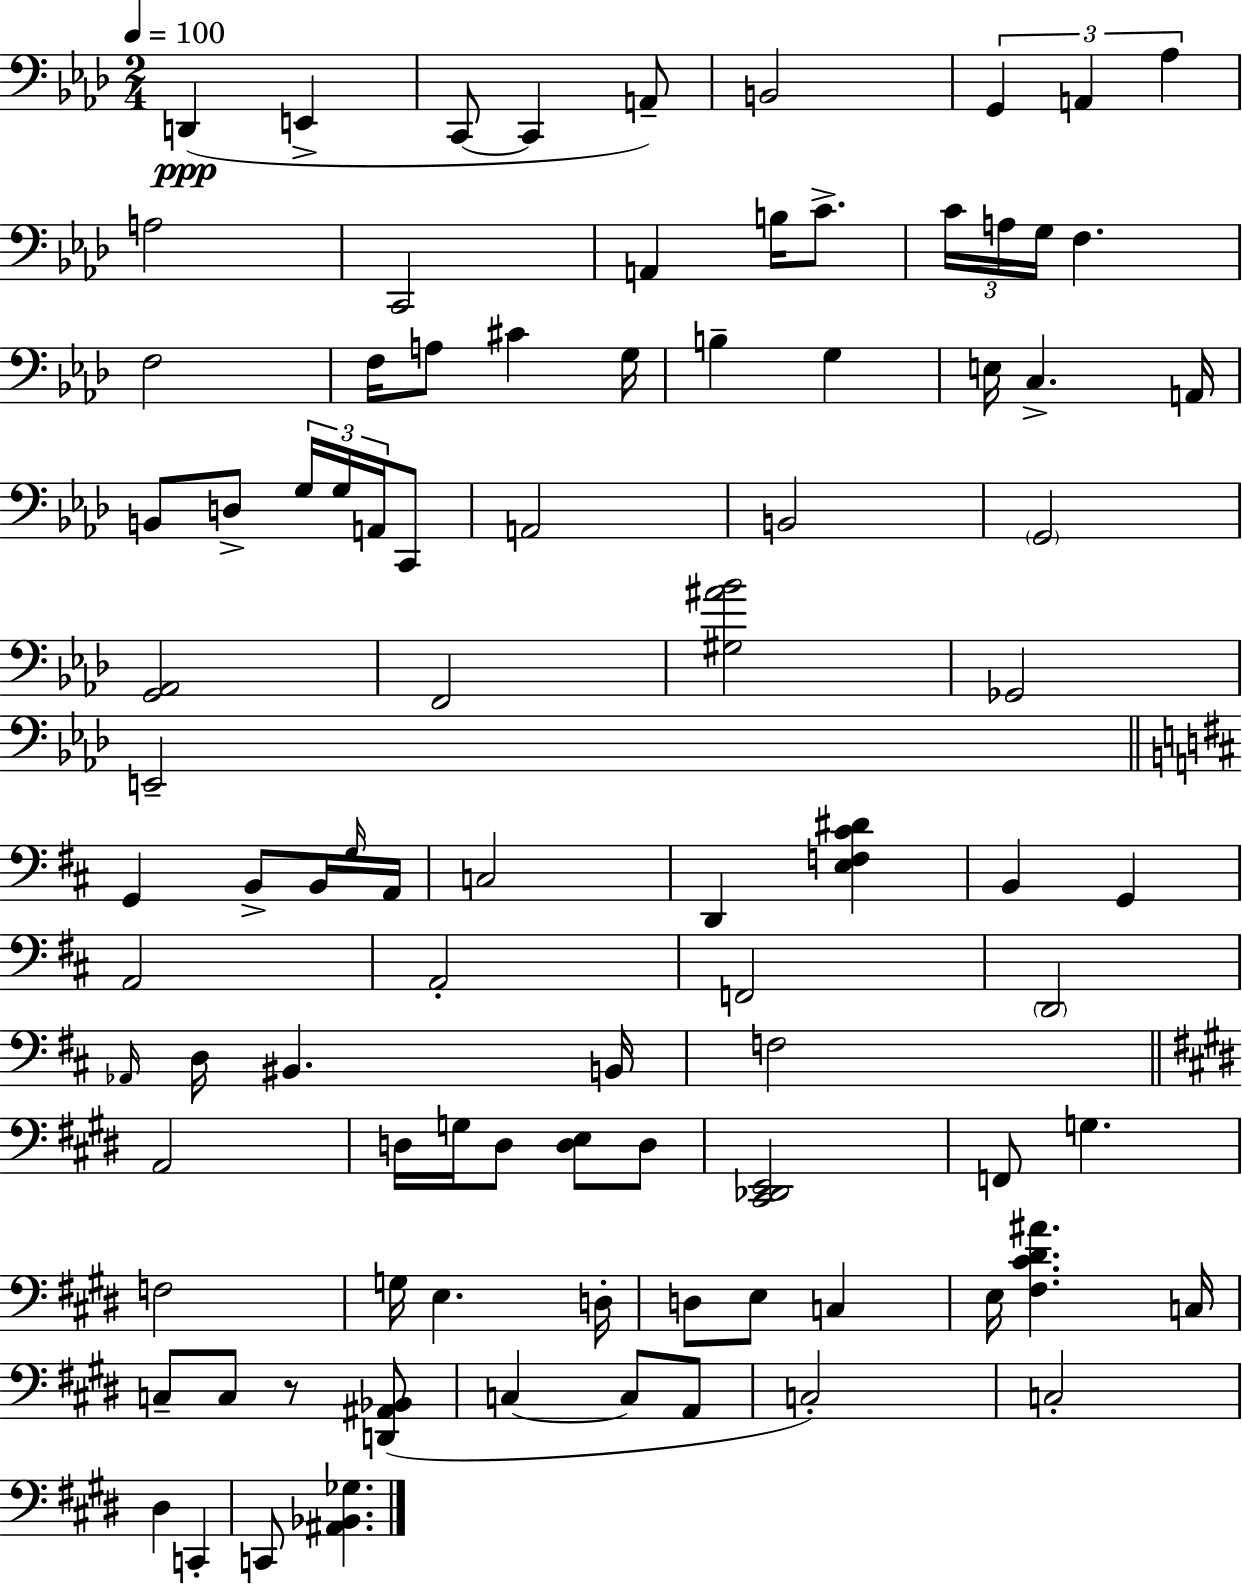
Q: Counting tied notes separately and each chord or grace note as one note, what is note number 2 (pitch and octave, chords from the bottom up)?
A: E2